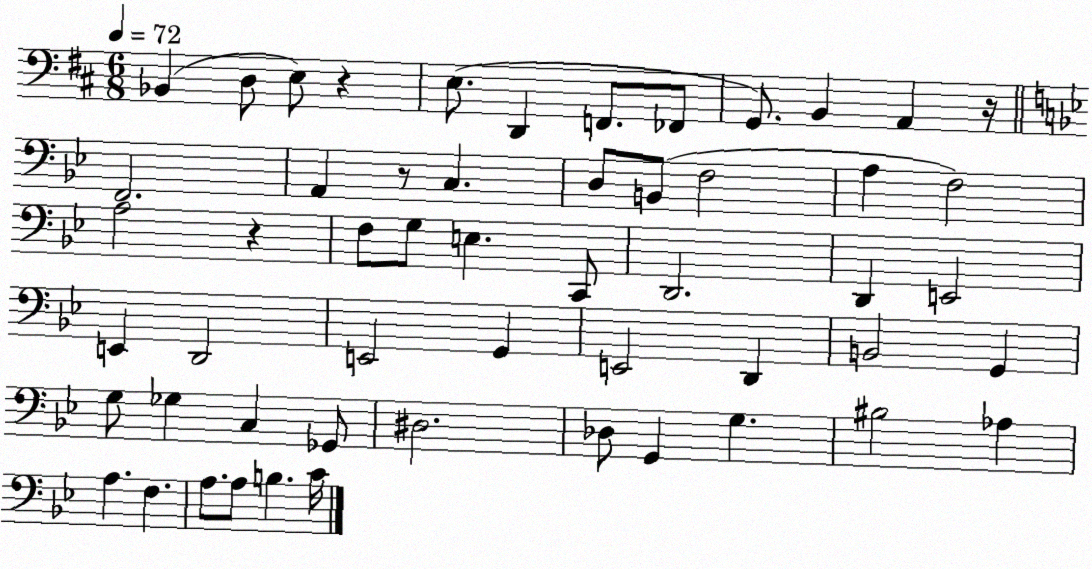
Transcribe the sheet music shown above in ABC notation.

X:1
T:
M:6/8
L:1/8
Q:1/4=72
K:D clef=bass
(_B,,2 D, E,) z2 | (E,3/2 D,,2 =F,,3/2 _F,, | G,,3/2) B,,2 A,,2 z/2 ||
K:Gm clef=bass
F,,6 | A,,2 z C,3 | D, (=B,, F,4 | A,2 F,4) |
A,4 z2 | F, G, =E,3 C,, | D,,6 | D,,2 =E,,4 |
=E,,2 D,,4 | =E,,4 G,,2 | =E,,4 D,,2 | =B,,4 G,,2 |
G, _G,2 C,2 _G,, | ^D,6 | _D, G,,2 G,3 | ^B,4 _A,2 |
A,3 F,3 | A,3/2 A, =B,3 C/2 |]